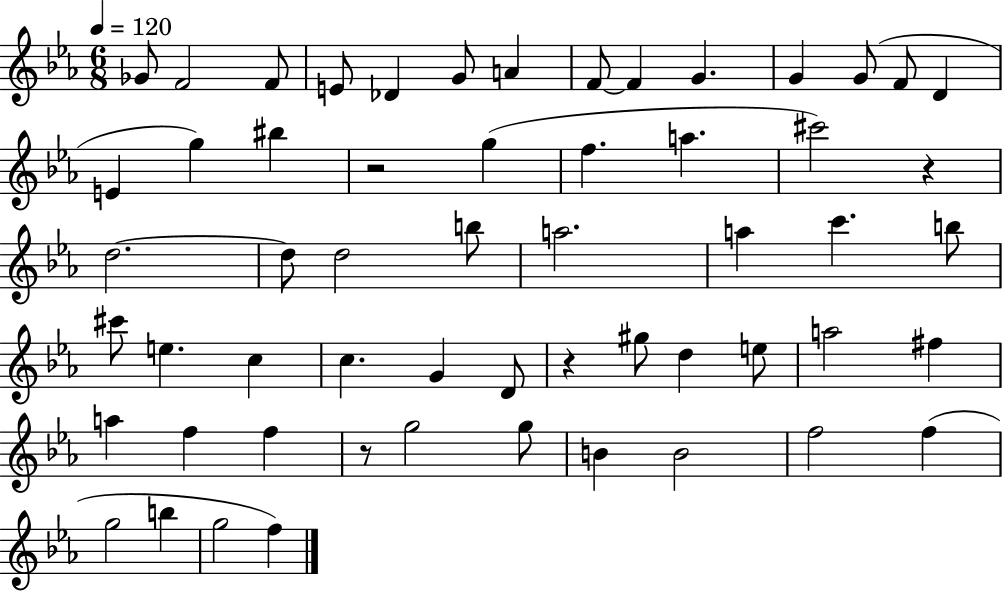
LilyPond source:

{
  \clef treble
  \numericTimeSignature
  \time 6/8
  \key ees \major
  \tempo 4 = 120
  ges'8 f'2 f'8 | e'8 des'4 g'8 a'4 | f'8~ f'4 g'4. | g'4 g'8( f'8 d'4 | \break e'4 g''4) bis''4 | r2 g''4( | f''4. a''4. | cis'''2) r4 | \break d''2.~ | d''8 d''2 b''8 | a''2. | a''4 c'''4. b''8 | \break cis'''8 e''4. c''4 | c''4. g'4 d'8 | r4 gis''8 d''4 e''8 | a''2 fis''4 | \break a''4 f''4 f''4 | r8 g''2 g''8 | b'4 b'2 | f''2 f''4( | \break g''2 b''4 | g''2 f''4) | \bar "|."
}